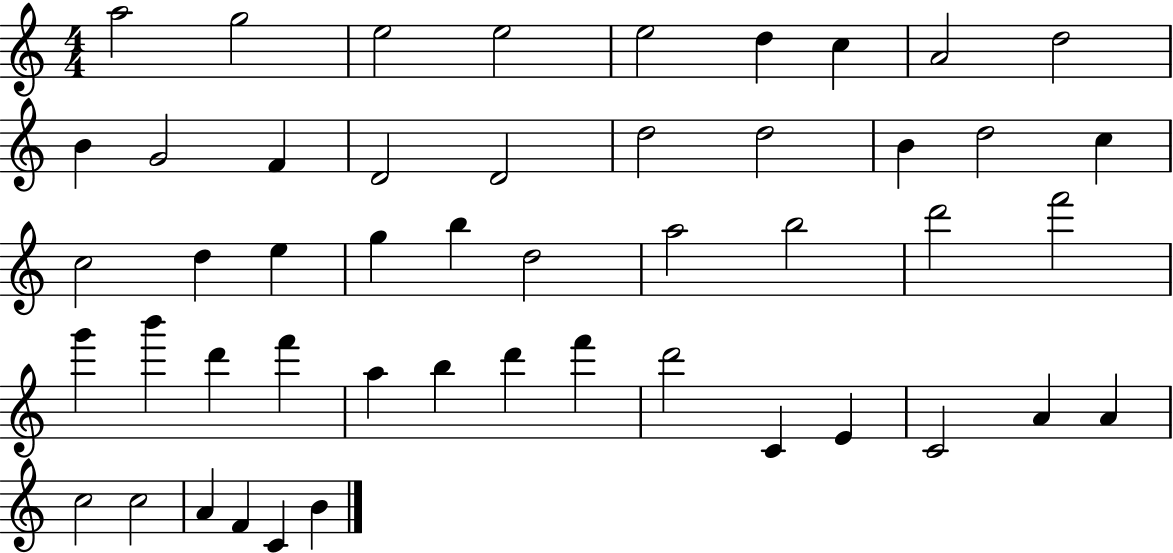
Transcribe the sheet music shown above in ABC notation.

X:1
T:
M:4/4
L:1/8
K:C
a4 g4 | e4 e4 | e4 d2 c2 | A4 d4 |
B2 G4 F2 | D4 D4 | d4 d4 | B2 d4 c2 |
c4 d2 e2 | g2 b2 d4 | a4 b4 | d'4 f'4 |
g'2 b'2 d'2 f'2 | a2 b2 d'2 f'2 | d'4 C2 E2 | C4 A2 A2 |
c4 c4 | A2 F2 C2 B2 |]